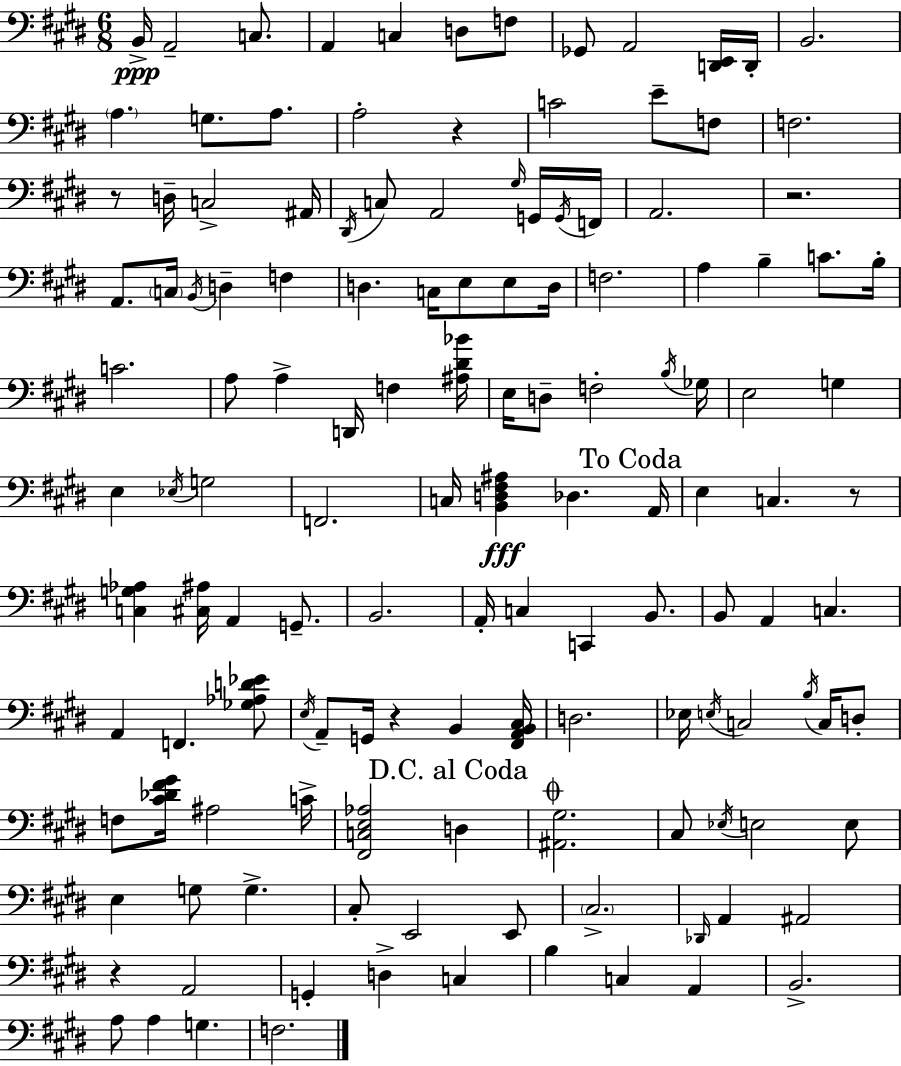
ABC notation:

X:1
T:
M:6/8
L:1/8
K:E clef=bass
!ppp!!accent!B,,/2 !tenuto!A,,4 =C,3/2 | A,,2 =C,2 =D, =F, | _G,, A,,4 [=D,,E,,]/2 .=D,,/2 | B,,6 |
A,3 =G,3/2 A,3/2 | .A,4 z2 | =C4 !tenuto!E =F, | =F,6 |
z !tenuto!=D,/2 !accent!=C,4 ^A,,/2 | {/D,,/2} =C, A,,4 {G,/2} =G,,/2 {/=G,,/2} =F,,/2 | A,,6 | z6 |
A,,3/2 =C,/2 {/B,,/2} !tenuto!=D,2 =F,2 | =D,3 =C,/2 E, E, =D,/2 | =F,6 | A,2 !tenuto!B,2 =C3/2 .B,/2 |
=C6 | A, !accent!A,2 =D,,/2 =F,2 [^A,^D_B]/2 | E,/2 !tenuto!=D, .=F,4 {/B,/2} _G,/2 | E,4 =G,2 |
E,2 {/_E,/2} =G,4 | =F,,6 | =C,/2 !fff![B,,=D,F,^A,]2 _D,3 =A,,/2 "^To Coda"| E,2 =C,3 z |
[=C,=G,_A,]2 [^C,^A,]/2 =A,,2 !tenuto!=G,,3/2 | B,,6 | .A,,/2 =C,2 =C,,2 B,,3/2 | B,, A,,2 =C,3 |
A,,2 =F,,3 [_G,_A,=D_E] | {/E,/2} !tenuto!A,, =G,,/2 z2 B,,2 [F,,A,,B,,C,]/2 | =D,6 | _E,/2 {/=E,/2} =C,4 {/B,/2} =C,/2 .=D, |
=F, [C_D^FG]/2 ^A,4 !accent!=C/2 | [F,,=C,E,_A,]4 =D,2 "^D.C. al Coda"| !coda![^A,,G,]6 | C, {/_E,/2} =E,4 =E, |
E,2 =G, !accent!=G,3 | .C, E,,4 E,, | !accent!C,6 | {_D,,/2} A,,2 ^A,,4 |
z2 A,,4 | .=G,,2 !accent!=D,2 =C,2 | B,2 =C,2 A,,2 | !accent!B,,6 |
A, A,2 =G,3 | =F,6 |]